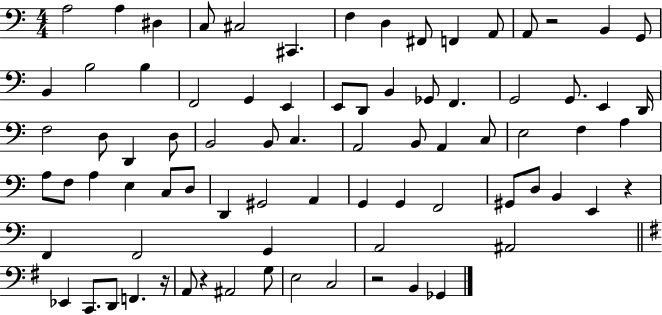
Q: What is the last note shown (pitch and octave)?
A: Gb2